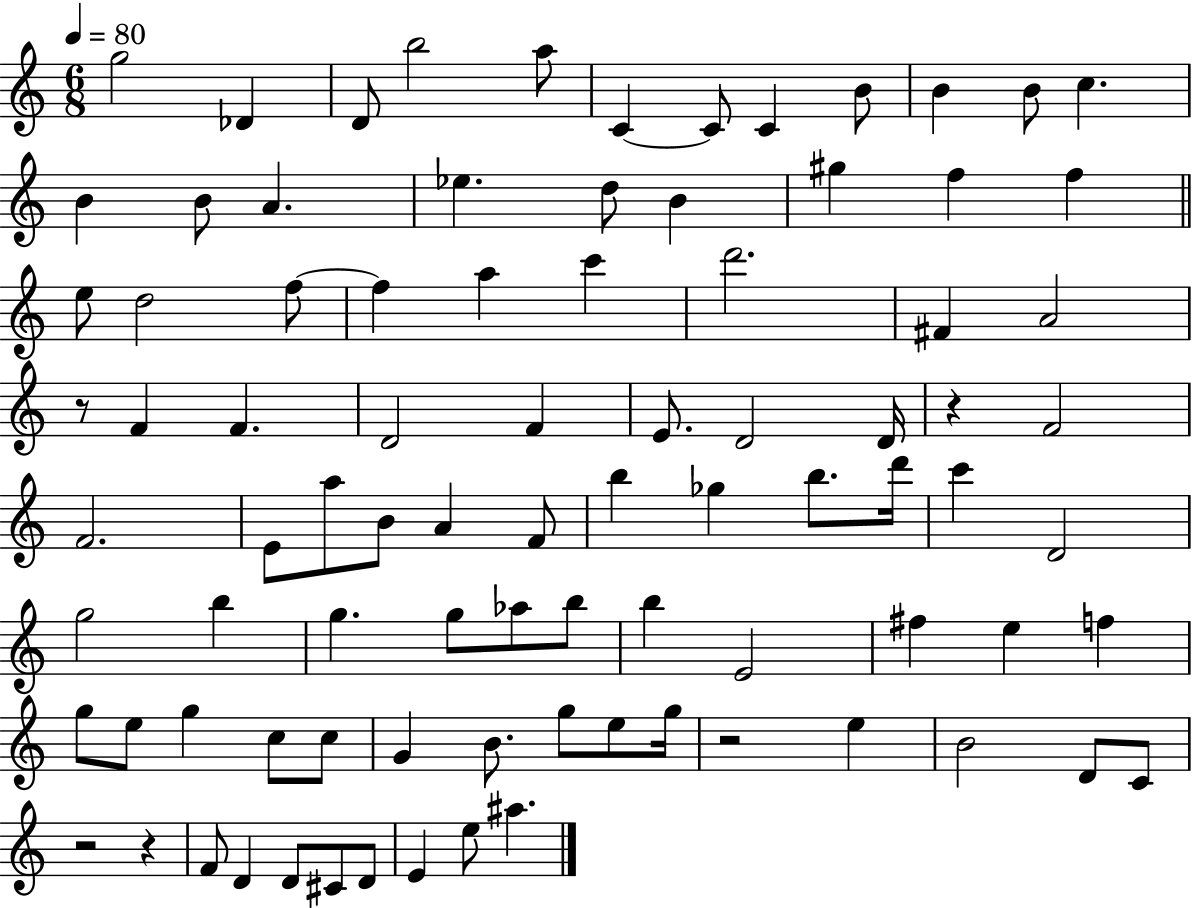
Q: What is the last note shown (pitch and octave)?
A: A#5